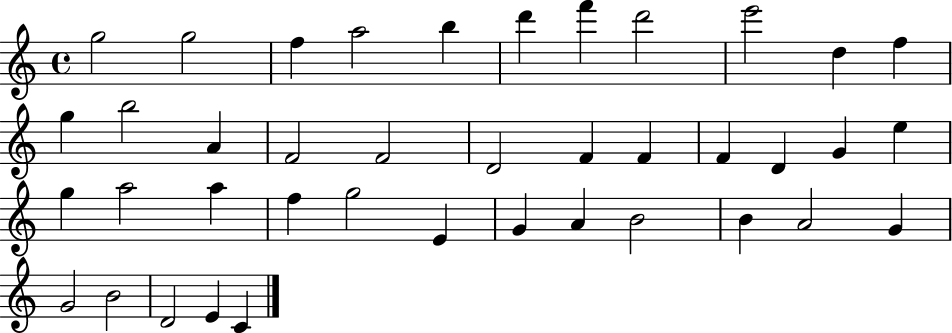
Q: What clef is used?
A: treble